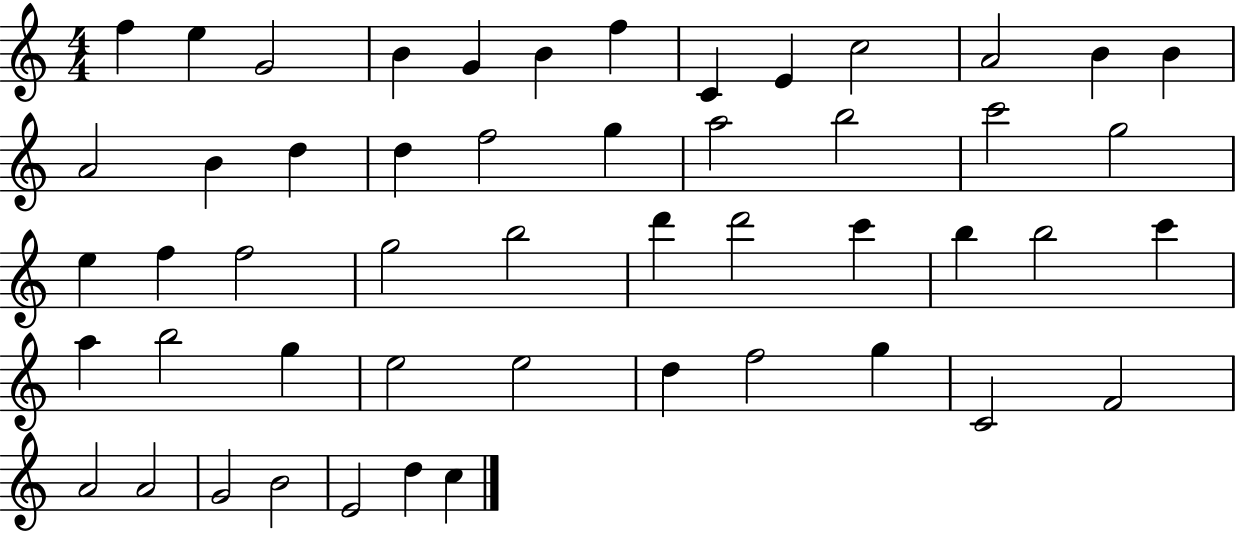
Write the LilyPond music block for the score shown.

{
  \clef treble
  \numericTimeSignature
  \time 4/4
  \key c \major
  f''4 e''4 g'2 | b'4 g'4 b'4 f''4 | c'4 e'4 c''2 | a'2 b'4 b'4 | \break a'2 b'4 d''4 | d''4 f''2 g''4 | a''2 b''2 | c'''2 g''2 | \break e''4 f''4 f''2 | g''2 b''2 | d'''4 d'''2 c'''4 | b''4 b''2 c'''4 | \break a''4 b''2 g''4 | e''2 e''2 | d''4 f''2 g''4 | c'2 f'2 | \break a'2 a'2 | g'2 b'2 | e'2 d''4 c''4 | \bar "|."
}